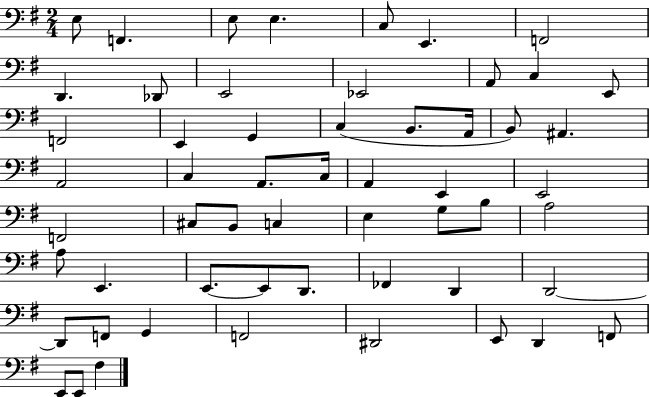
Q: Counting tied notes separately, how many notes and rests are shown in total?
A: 56